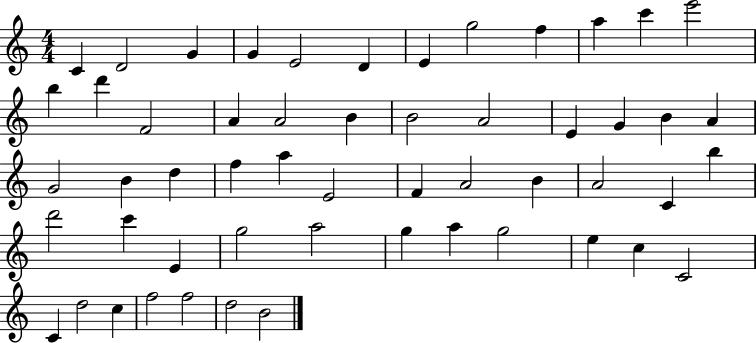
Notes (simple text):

C4/q D4/h G4/q G4/q E4/h D4/q E4/q G5/h F5/q A5/q C6/q E6/h B5/q D6/q F4/h A4/q A4/h B4/q B4/h A4/h E4/q G4/q B4/q A4/q G4/h B4/q D5/q F5/q A5/q E4/h F4/q A4/h B4/q A4/h C4/q B5/q D6/h C6/q E4/q G5/h A5/h G5/q A5/q G5/h E5/q C5/q C4/h C4/q D5/h C5/q F5/h F5/h D5/h B4/h